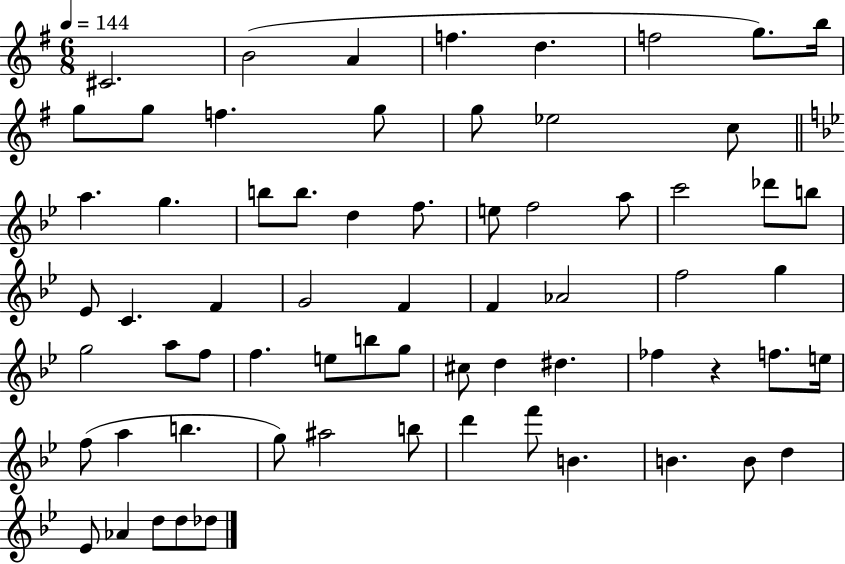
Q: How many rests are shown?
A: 1